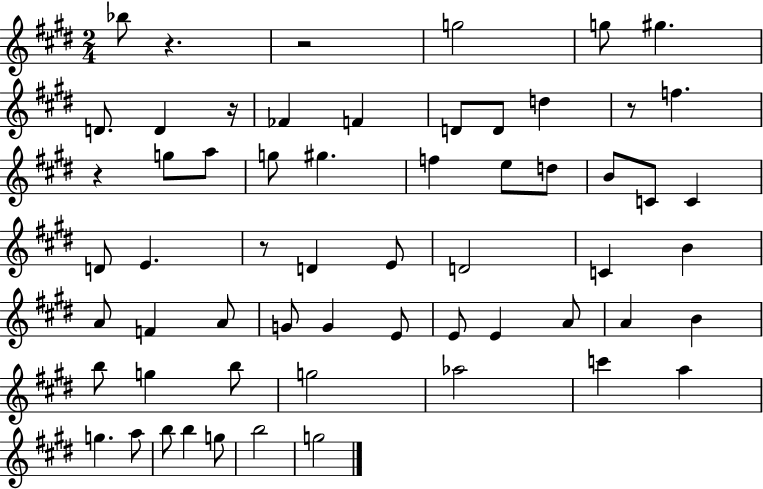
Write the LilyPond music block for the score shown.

{
  \clef treble
  \numericTimeSignature
  \time 2/4
  \key e \major
  bes''8 r4. | r2 | g''2 | g''8 gis''4. | \break d'8. d'4 r16 | fes'4 f'4 | d'8 d'8 d''4 | r8 f''4. | \break r4 g''8 a''8 | g''8 gis''4. | f''4 e''8 d''8 | b'8 c'8 c'4 | \break d'8 e'4. | r8 d'4 e'8 | d'2 | c'4 b'4 | \break a'8 f'4 a'8 | g'8 g'4 e'8 | e'8 e'4 a'8 | a'4 b'4 | \break b''8 g''4 b''8 | g''2 | aes''2 | c'''4 a''4 | \break g''4. a''8 | b''8 b''4 g''8 | b''2 | g''2 | \break \bar "|."
}